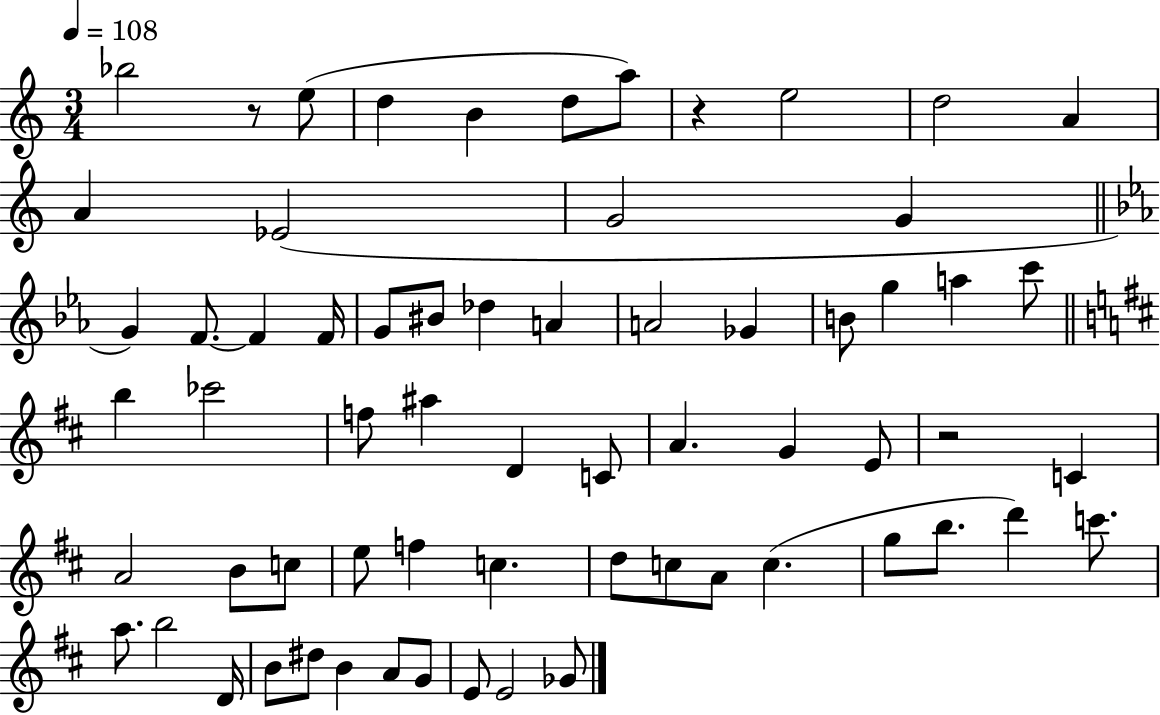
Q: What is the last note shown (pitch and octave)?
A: Gb4